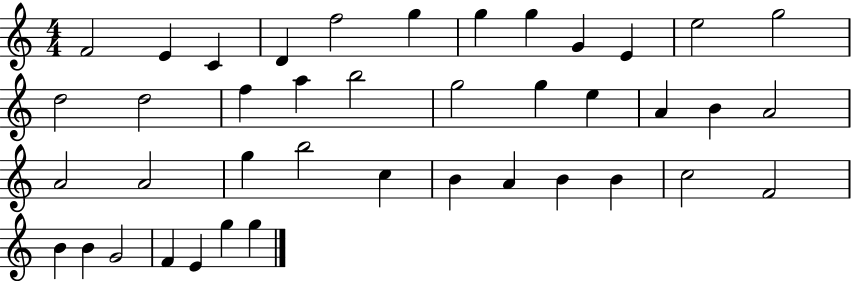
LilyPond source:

{
  \clef treble
  \numericTimeSignature
  \time 4/4
  \key c \major
  f'2 e'4 c'4 | d'4 f''2 g''4 | g''4 g''4 g'4 e'4 | e''2 g''2 | \break d''2 d''2 | f''4 a''4 b''2 | g''2 g''4 e''4 | a'4 b'4 a'2 | \break a'2 a'2 | g''4 b''2 c''4 | b'4 a'4 b'4 b'4 | c''2 f'2 | \break b'4 b'4 g'2 | f'4 e'4 g''4 g''4 | \bar "|."
}